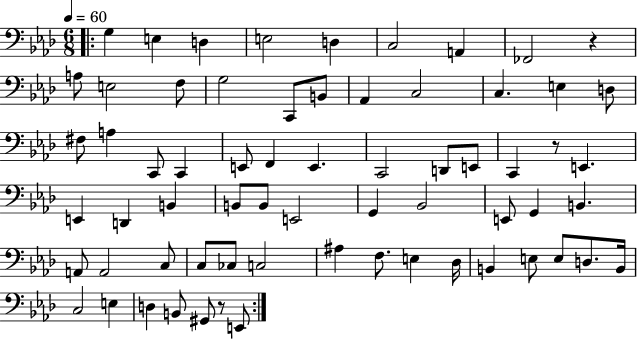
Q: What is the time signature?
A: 6/8